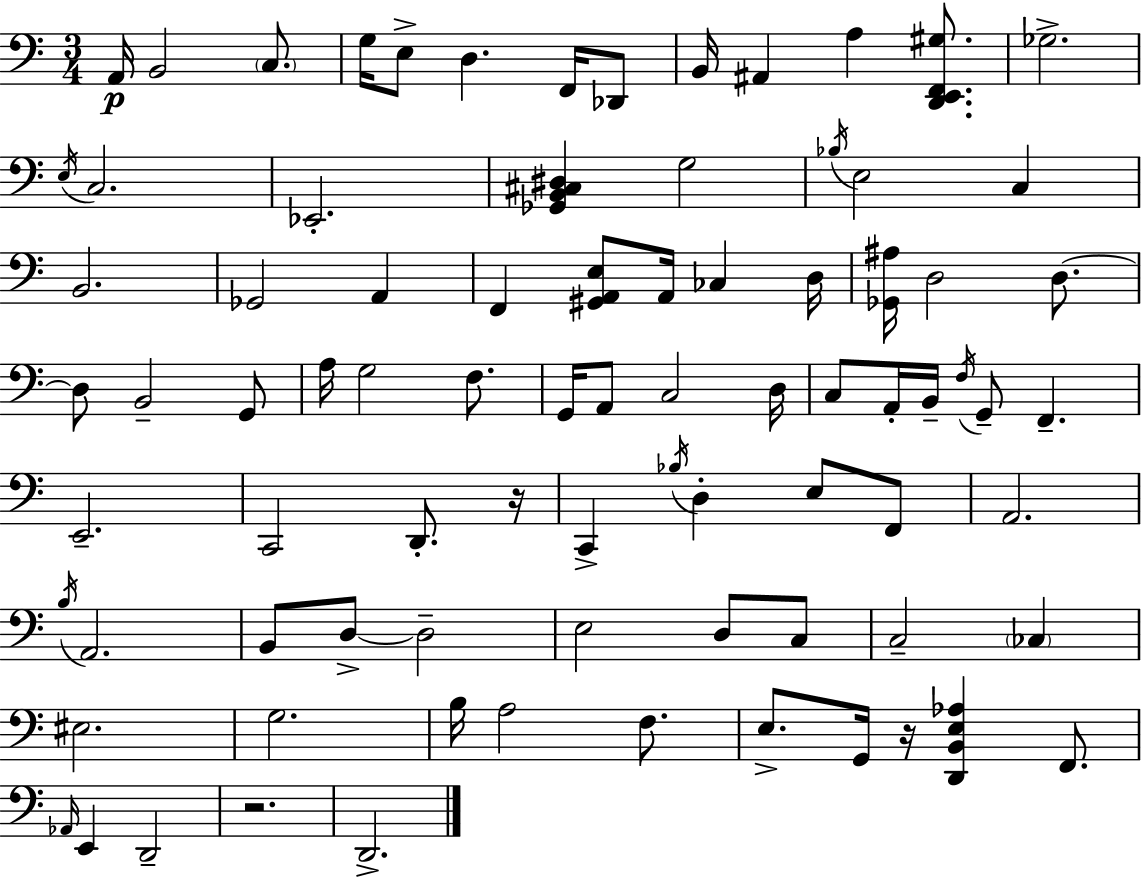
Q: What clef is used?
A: bass